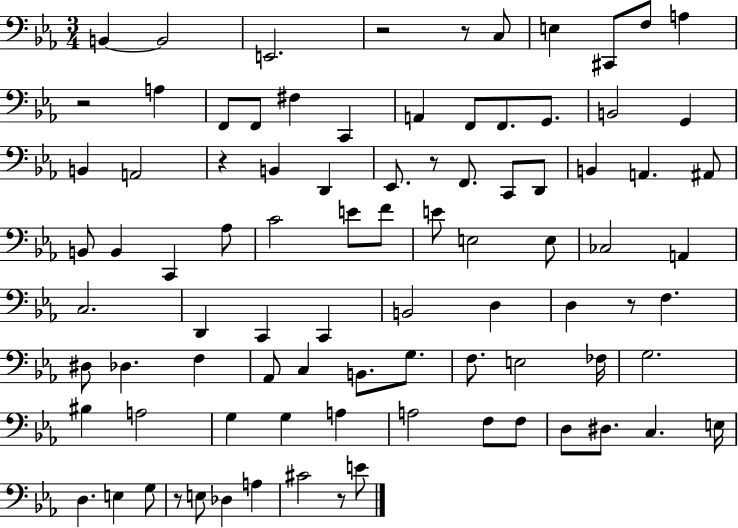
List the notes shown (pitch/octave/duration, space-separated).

B2/q B2/h E2/h. R/h R/e C3/e E3/q C#2/e F3/e A3/q R/h A3/q F2/e F2/e F#3/q C2/q A2/q F2/e F2/e. G2/e. B2/h G2/q B2/q A2/h R/q B2/q D2/q Eb2/e. R/e F2/e. C2/e D2/e B2/q A2/q. A#2/e B2/e B2/q C2/q Ab3/e C4/h E4/e F4/e E4/e E3/h E3/e Cb3/h A2/q C3/h. D2/q C2/q C2/q B2/h D3/q D3/q R/e F3/q. D#3/e Db3/q. F3/q Ab2/e C3/q B2/e. G3/e. F3/e. E3/h Fb3/s G3/h. B#3/q A3/h G3/q G3/q A3/q A3/h F3/e F3/e D3/e D#3/e. C3/q. E3/s D3/q. E3/q G3/e R/e E3/e Db3/q A3/q C#4/h R/e E4/e